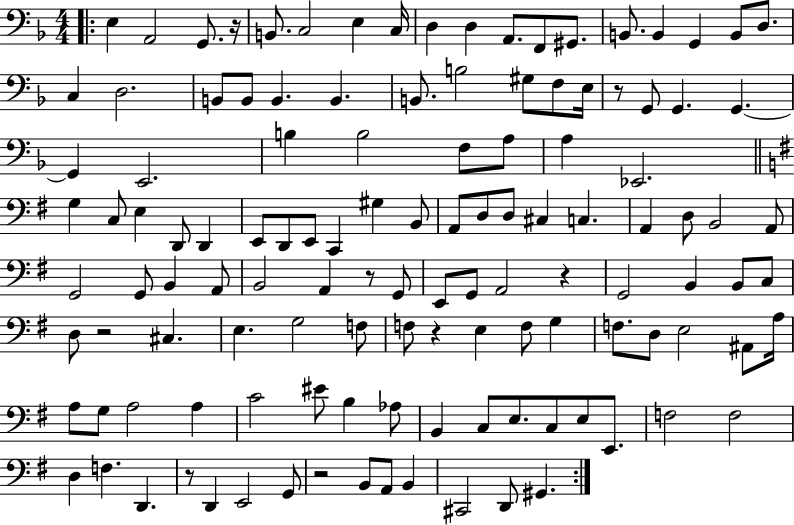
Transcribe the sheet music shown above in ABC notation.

X:1
T:
M:4/4
L:1/8
K:F clef=bass
|: E,2 A,,4 G,,3/2 z/2 | =B,,3/2 C,4 E,2 C,/2 | D,2 D,2 A,,3/2 F,, ^G,,3/2 | =B,,3/2 =B,,2 G,,2 =B,, D,3/2 |
C,2 D,6 | =B,, =B,, =B,,3 =B,,3 | =B,,3/2 =B,4 ^G, F, E,/2 | z G,, G,,3 G,,3- |
G,,2 E,,6 | =B,2 =B,4 F, A, | A,2 _E,,6 ||
K:Em clef=bass
G,2 C, E,2 D,, D,,2 | E,, D,, E,, C,,2 ^G,2 B,, | A,, D, D, ^C,2 =C,3 | A,,2 D, B,,4 A,, |
G,,4 G,, B,,2 A,, | B,,4 A,,2 z G,, | E,, G,, A,,4 z2 | G,,4 B,,2 B,, C, |
D, z4 ^C,3 | E,3 G,4 =F, | =F, z2 E,2 =F, G,2 | =F,3/2 D, E,4 ^A,, =A,/2 |
A, G, A,4 A,2 | C4 ^E B,2 _A, | B,,2 C, E,3/2 C, E, E,,3/2 | =F,4 =F,4 |
D,2 =F,3 D,,3 | z D,,2 E,,4 G,, | z4 B,, A,, B,,2 | ^C,,4 D,, ^G,,3 :|